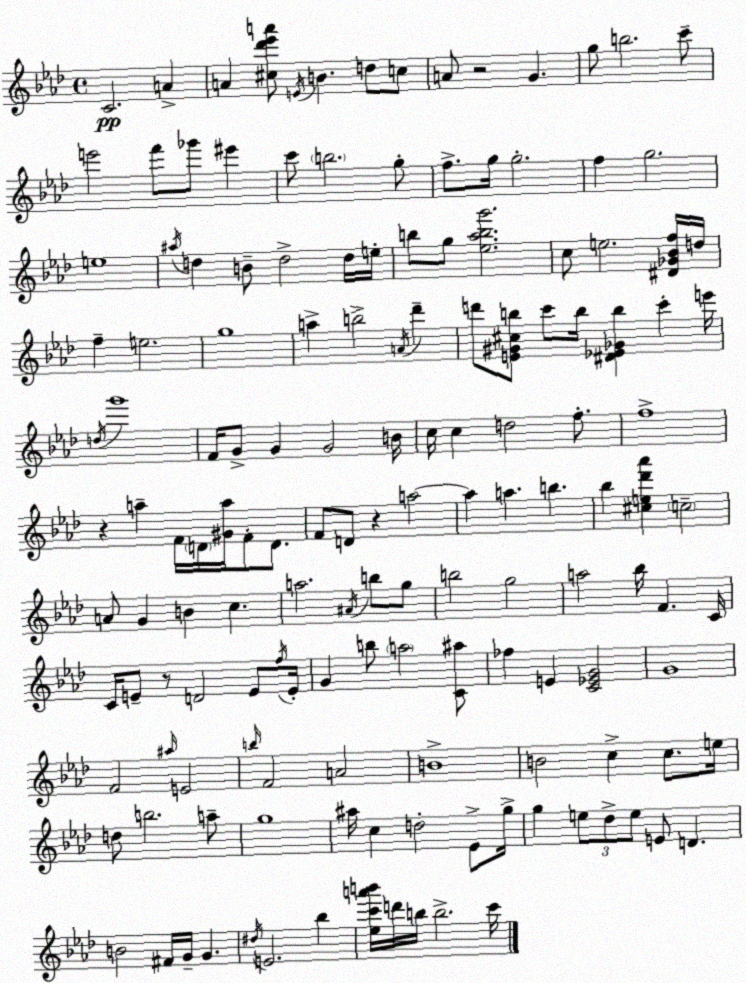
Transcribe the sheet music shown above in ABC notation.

X:1
T:
M:C
L:1/8
K:Fm
!pp!C6 !accent!=A2 | =A2 [^cd'e'=a'] {/=E/2} =B3 =d =c | =A z4 G3 | g =b6 !tenuto!c' |
=e'4 f' _g' ^e'2 | c' =b6 .g | !accent!f3/2 g/2 .g6 | f2 g6 |
=e8 | {/^a/2} =d2 !tenuto!=B !accent!=d4 =d/2 .=e/2 | =b g [ea=bg']6 | c =e6 [^D_GBf]/2 =d/2 |
!tenuto!f2 =e6 | g8 | !accent!=a2 !accent!=b4 {/=A/2} !tenuto!d'2 | =d' [=E^G^c=b] =c' =b/2 [^D_E_G=b]2 .=c'2 =e'/2 |
{/=d/2} g'8 | F/2 !accent!G G2 G4 =B/2 | c/2 c2 =d4 .f3/2 | !accent!f8 |
z2 !tenuto!=a2 F/2 =D/2 [^G=a]/2 .F =D3/2 | F =D z2 =a4- | =a2 =a3 =b3 | b2 [^c=ed'a']2 !tenuto!=c4 |
=A G2 =B2 c3 | =a6 {/^A/2} =b g | =b4 g4 | =a4 b/2 F3 C/2 |
C/2 !tenuto!=E z =D4 =E {/f/2} .=E/2 | G2 =b =a4 [C^a] | _f2 =E2 [C_EG]4 | G8 |
F4 {^a/2} =E4 | {=b/2} F4 =A4 | !accent!=B8 | =B4 !accent!c2 c3/2 =e/2 |
=d =b6 !tenuto!=a | g8 | ^a/2 c2 .=d4 !accent!E !accent!g/2 | g2 (3=e !accent!d =e =E =D3 |
=B4 ^F/2 !tenuto!G/2 G3 | {/^d/2} =E6 b2 | [ec'=a'=b']/2 =d'/2 =b/2 !accent!=b6 c'/2 |]